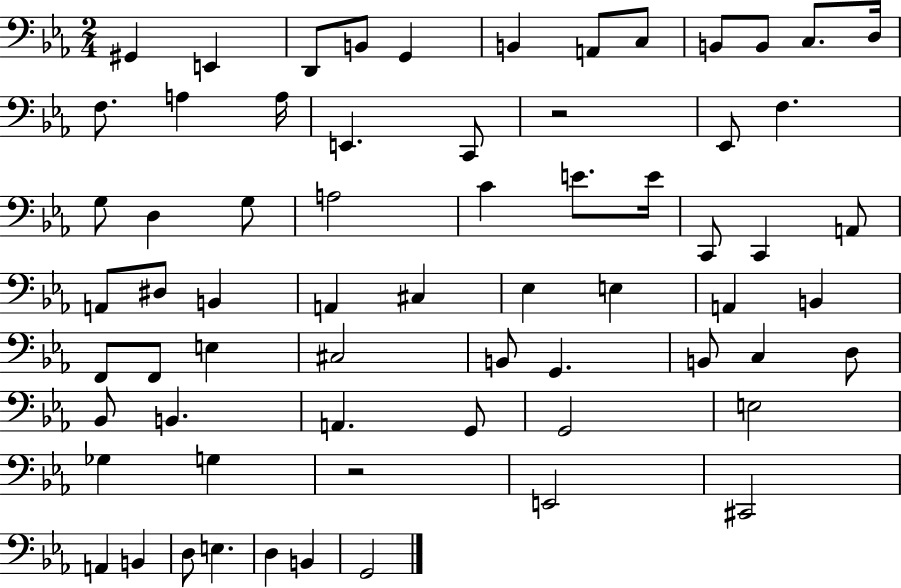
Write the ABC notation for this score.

X:1
T:
M:2/4
L:1/8
K:Eb clef=bass
^G,,2 =E,,2 | D,, =B,, G,,2 | =B,,2 =A,, C, | =B,, =B,, C,3/2 D,/2 |
F,3/2 =A,2 =A,/2 | =E,,3 C,, | z4 | E,, F,3 |
G, D,2 G, | =A,4 | C2 =E3/2 =E/2 | C,, C,,2 =A,, |
=A,, ^D, =B,,2 | =A,,2 ^C,2 | E,2 =E,2 | =A,,2 =B,,2 |
F,, F,, =E,2 | ^C,4 | =B,, G,,3 | =B,, C,2 D, |
B,, =B,,3 | =A,,3 G,, | G,,4 | =E,4 |
_G,2 =G,2 | z4 | =E,,4 | ^C,,4 |
=A,,2 =B,,2 | D, =E,3 | D,2 =B,,2 | G,,4 |]